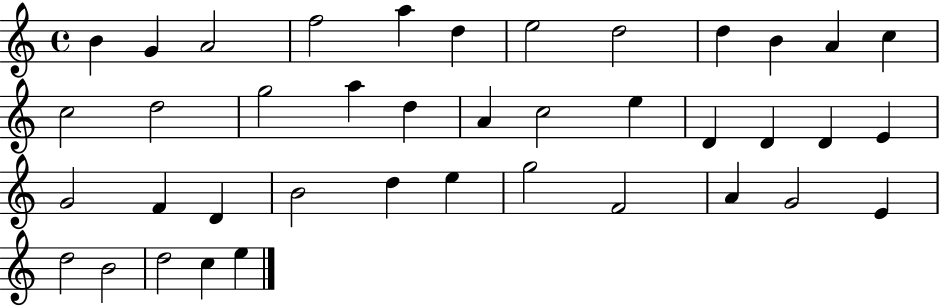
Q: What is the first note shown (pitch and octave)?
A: B4